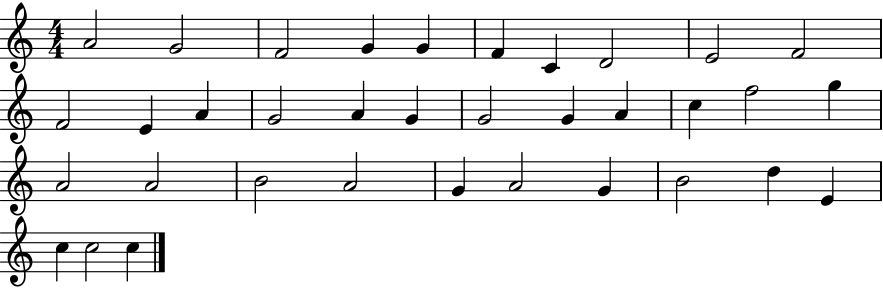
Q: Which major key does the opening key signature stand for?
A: C major